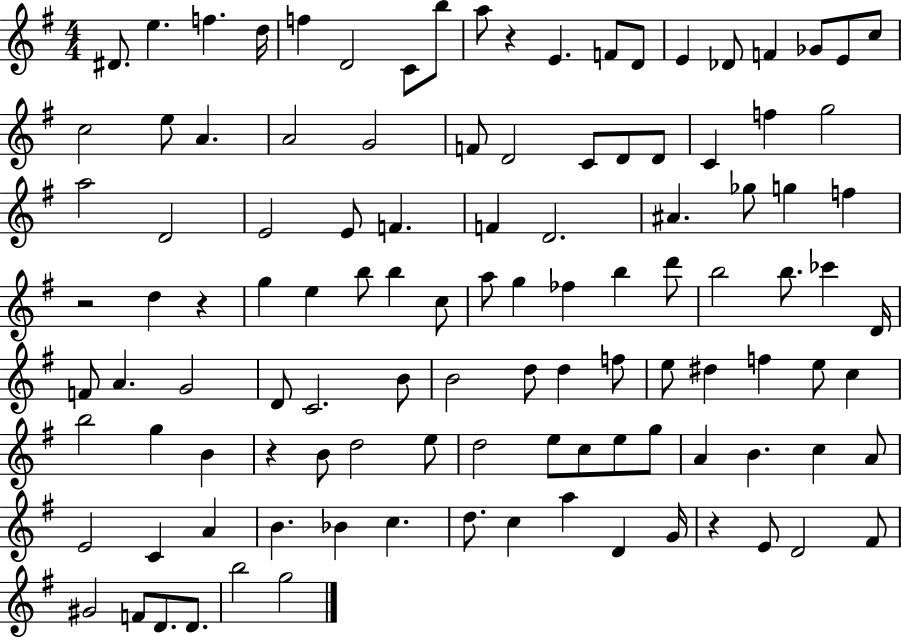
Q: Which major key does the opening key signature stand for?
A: G major